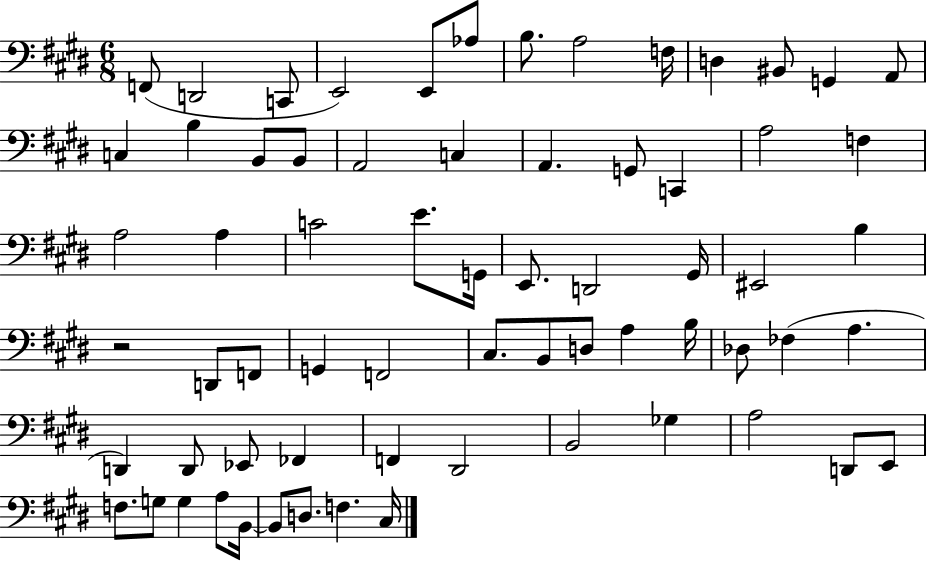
F2/e D2/h C2/e E2/h E2/e Ab3/e B3/e. A3/h F3/s D3/q B#2/e G2/q A2/e C3/q B3/q B2/e B2/e A2/h C3/q A2/q. G2/e C2/q A3/h F3/q A3/h A3/q C4/h E4/e. G2/s E2/e. D2/h G#2/s E#2/h B3/q R/h D2/e F2/e G2/q F2/h C#3/e. B2/e D3/e A3/q B3/s Db3/e Fb3/q A3/q. D2/q D2/e Eb2/e Fb2/q F2/q D#2/h B2/h Gb3/q A3/h D2/e E2/e F3/e. G3/e G3/q A3/e B2/s B2/e D3/e. F3/q. C#3/s